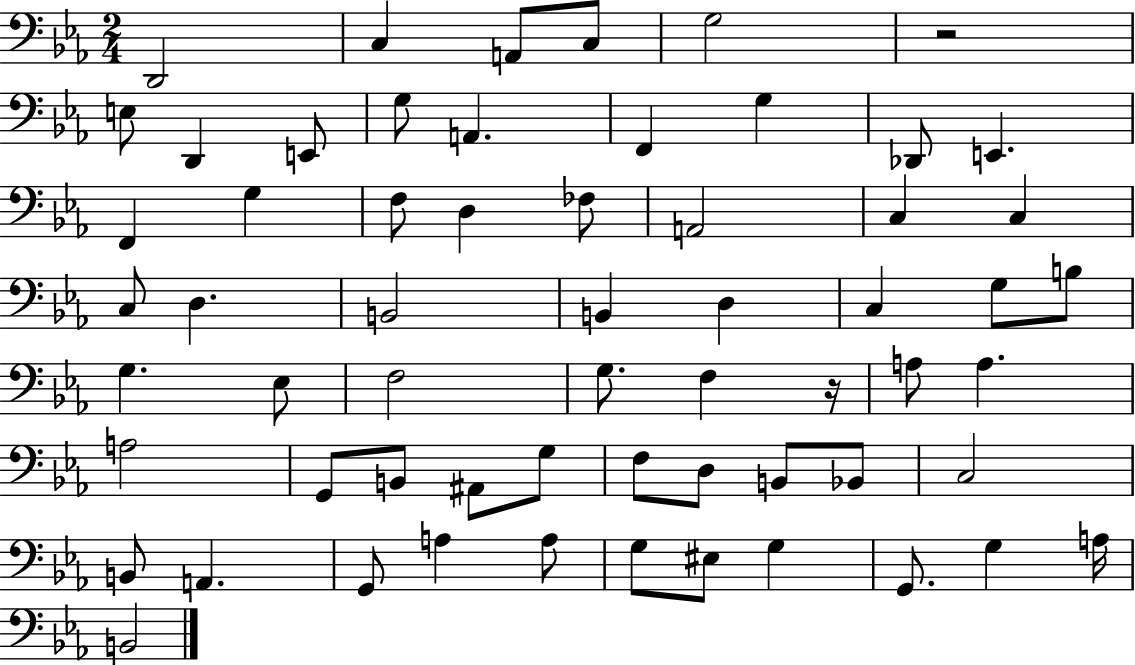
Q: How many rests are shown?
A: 2